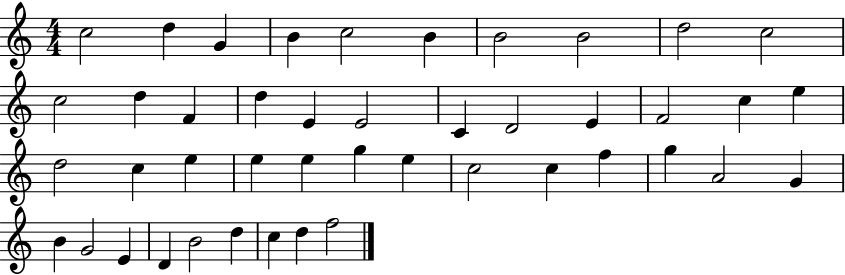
{
  \clef treble
  \numericTimeSignature
  \time 4/4
  \key c \major
  c''2 d''4 g'4 | b'4 c''2 b'4 | b'2 b'2 | d''2 c''2 | \break c''2 d''4 f'4 | d''4 e'4 e'2 | c'4 d'2 e'4 | f'2 c''4 e''4 | \break d''2 c''4 e''4 | e''4 e''4 g''4 e''4 | c''2 c''4 f''4 | g''4 a'2 g'4 | \break b'4 g'2 e'4 | d'4 b'2 d''4 | c''4 d''4 f''2 | \bar "|."
}